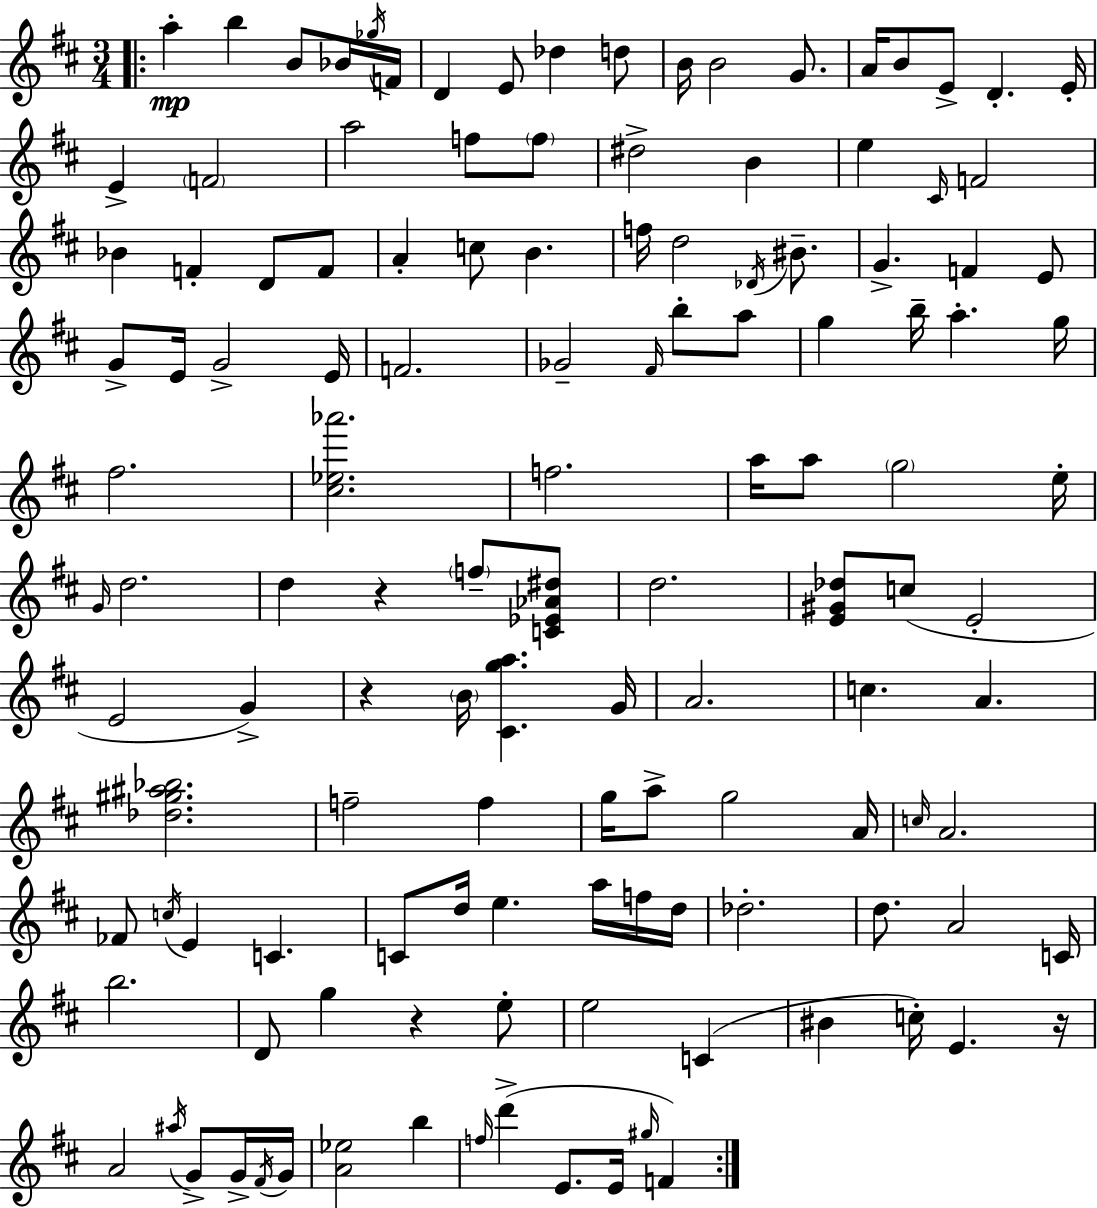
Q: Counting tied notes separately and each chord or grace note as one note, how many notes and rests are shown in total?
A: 129